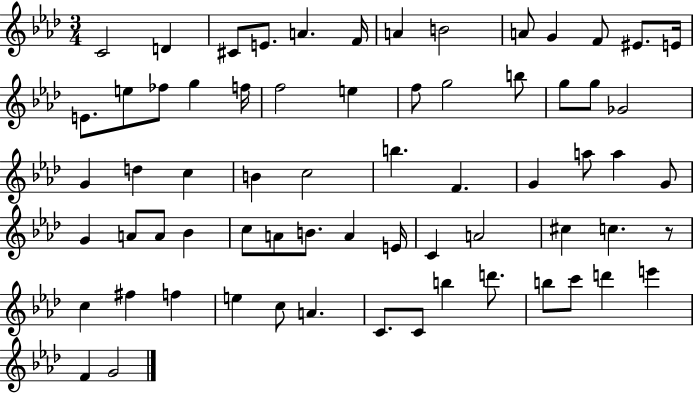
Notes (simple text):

C4/h D4/q C#4/e E4/e. A4/q. F4/s A4/q B4/h A4/e G4/q F4/e E#4/e. E4/s E4/e. E5/e Fb5/e G5/q F5/s F5/h E5/q F5/e G5/h B5/e G5/e G5/e Gb4/h G4/q D5/q C5/q B4/q C5/h B5/q. F4/q. G4/q A5/e A5/q G4/e G4/q A4/e A4/e Bb4/q C5/e A4/e B4/e. A4/q E4/s C4/q A4/h C#5/q C5/q. R/e C5/q F#5/q F5/q E5/q C5/e A4/q. C4/e. C4/e B5/q D6/e. B5/e C6/e D6/q E6/q F4/q G4/h